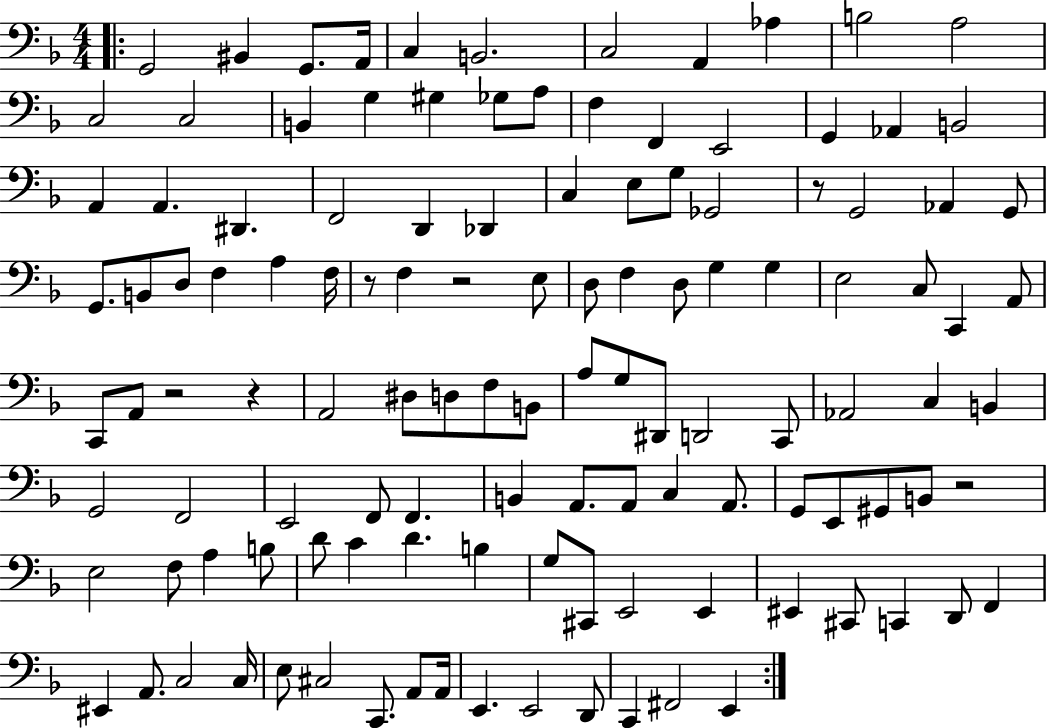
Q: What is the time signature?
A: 4/4